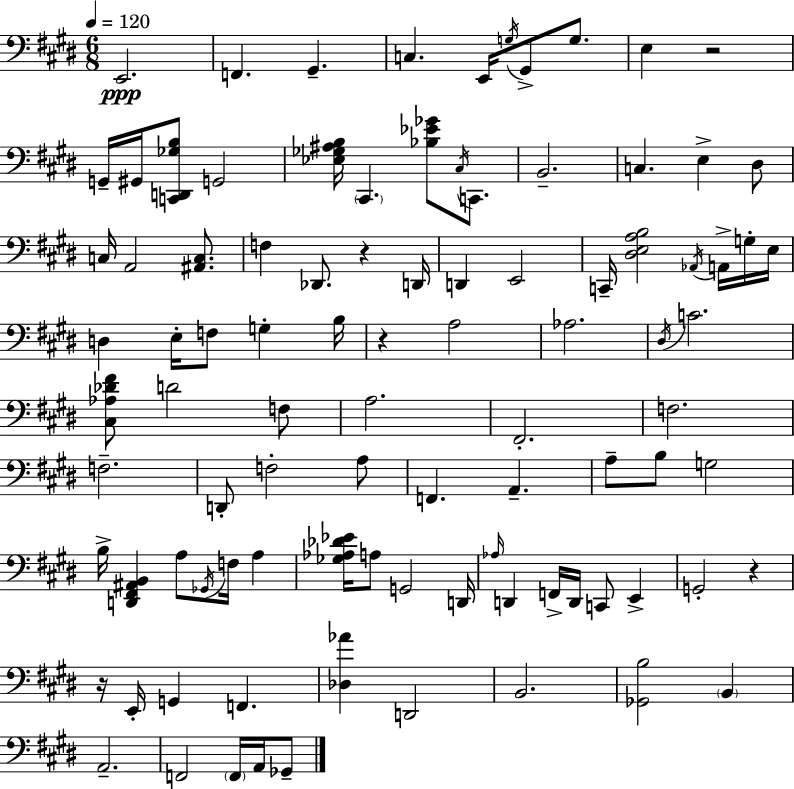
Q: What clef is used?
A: bass